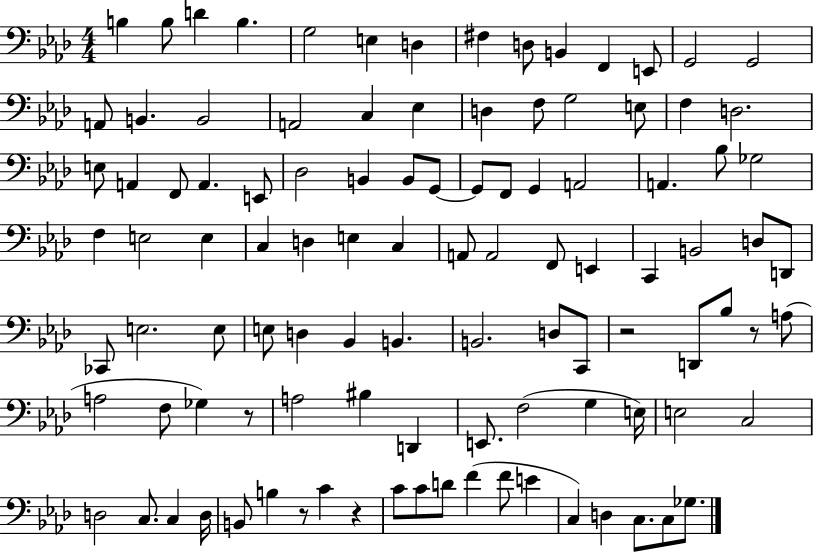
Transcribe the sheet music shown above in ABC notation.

X:1
T:
M:4/4
L:1/8
K:Ab clef=bass
=B,2 =B, =D2 =B,3 | G,4 =E,2 =D,2 | ^F,2 =D, =B,,2 =F,,2 =E,, | G,,4 G,,4 |
=A,, =B,,3 =B,,4 | =A,,4 C,2 E,2 | =D,2 F, G,4 =E, | F,2 =D,6 |
=E, =A,,2 F,, =A,,3 =E,, | D,4 =B,,2 =B,, G,,- | G,, F,, G,,2 =A,,4 | =A,,3 B, _G,4 |
F,2 =E,4 =E,2 | C,2 =D,2 =E,2 C,2 | =A,, =A,,4 F,, =E,,2 | C,,2 =B,,4 =D, =D,, |
_C,, =E,6 =E, | =E, =D,2 B,,2 =B,,3 | =B,,6 =D, C,, | z4 =D,, B, z (=A, |
=A,4 F, _G,2) z | =A,4 ^B,2 =D,,2 | =E,,3/2 (F,4 G,2 =E,/2) | =E,4 C,4 |
=D,4 C,3/2 C,2 =D,/2 | =B,, =B,2 z C2 z2 | C C =D (F2 F =E2 | C,2) =D,2 C,3/2 C, _G,3/2 |]